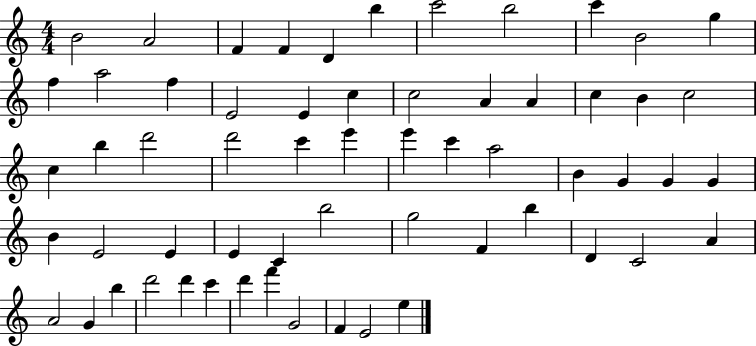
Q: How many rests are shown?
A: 0